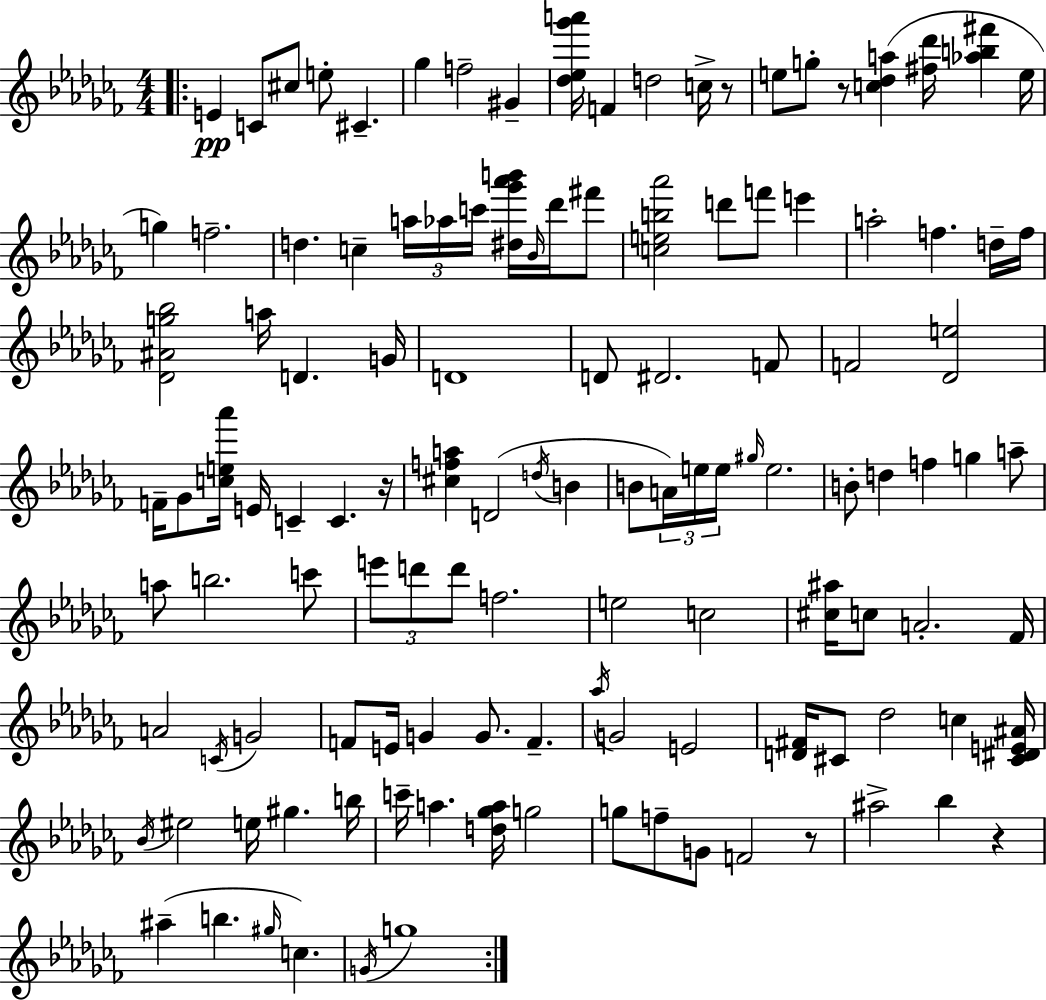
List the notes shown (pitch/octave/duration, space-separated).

E4/q C4/e C#5/e E5/e C#4/q. Gb5/q F5/h G#4/q [Db5,Eb5,Gb6,A6]/s F4/q D5/h C5/s R/e E5/e G5/e R/e [C5,Db5,A5]/q [F#5,Db6]/s [Ab5,B5,F#6]/q E5/s G5/q F5/h. D5/q. C5/q 3(A5/s Ab5/s C6/s) [D#5,Gb6,Ab6,B6]/s {Bb4/s} Db6/s F#6/e [C5,E5,B5,Ab6]/h D6/e F6/e E6/q A5/h F5/q. D5/s F5/s [Db4,A#4,G5,Bb5]/h A5/s D4/q. G4/s D4/w D4/e D#4/h. F4/e F4/h [Db4,E5]/h F4/s Gb4/e [C5,E5,Ab6]/s E4/s C4/q C4/q. R/s [C#5,F5,A5]/q D4/h {D5/s} B4/q B4/e 3(A4/s E5/s E5/s) {G#5/s} E5/h. B4/e D5/q F5/q G5/q A5/e A5/e B5/h. C6/e 3(E6/e D6/e D6/e) F5/h. E5/h C5/h [C#5,A#5]/s C5/e A4/h. Fb4/s A4/h {C4/s} G4/h F4/e E4/s G4/q G4/e. F4/q. {Ab5/s} G4/h E4/h [D4,F#4]/s C#4/e Db5/h C5/q [C#4,D#4,E4,A#4]/s {Bb4/s} E#5/h E5/s G#5/q. B5/s C6/s A5/q. [D5,Gb5,A5]/s G5/h G5/e F5/e G4/e F4/h R/e A#5/h Bb5/q R/q A#5/q B5/q. {G#5/s} C5/q. {G4/s} G5/w